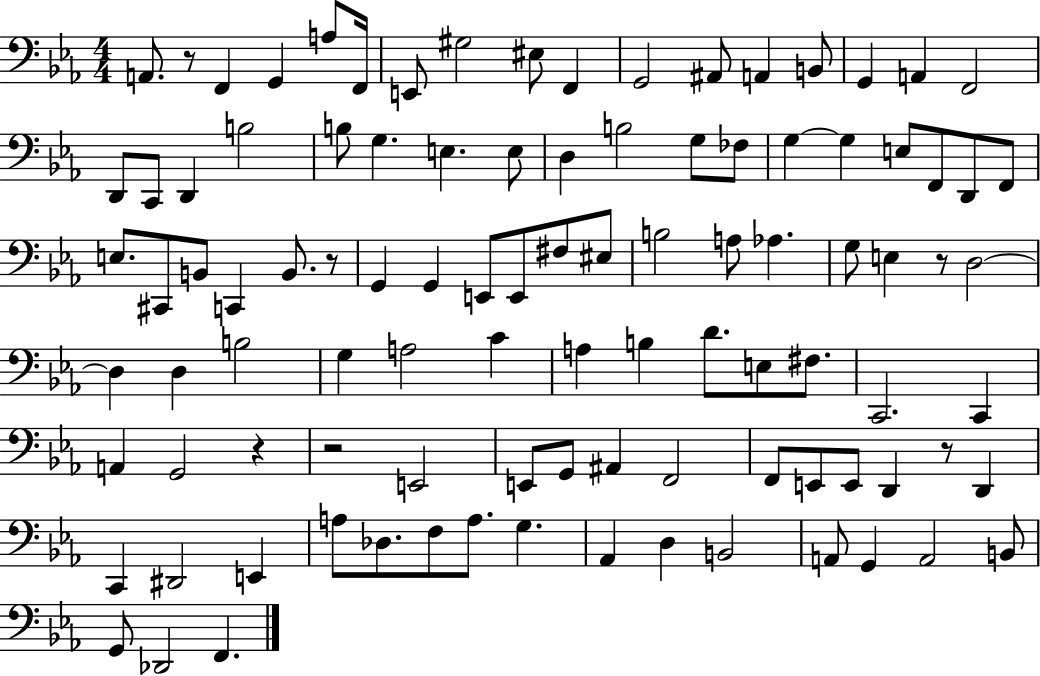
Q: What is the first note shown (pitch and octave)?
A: A2